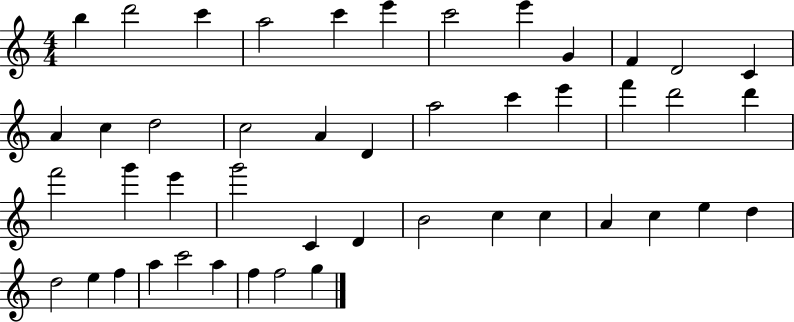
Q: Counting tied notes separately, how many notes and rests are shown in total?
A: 46